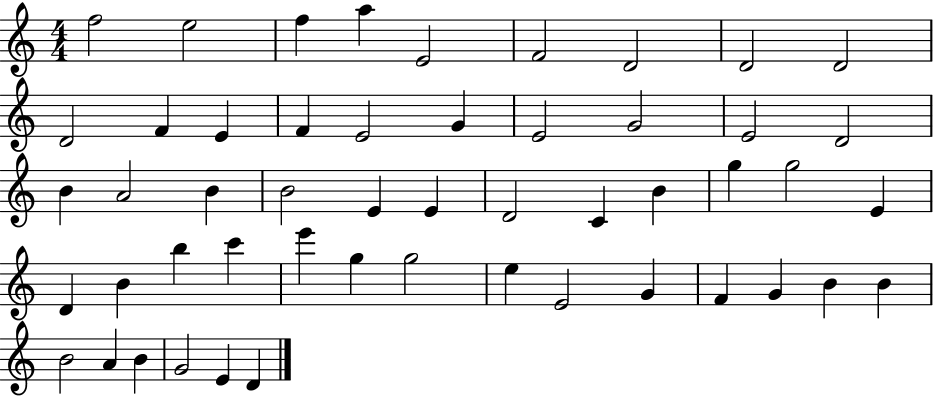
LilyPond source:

{
  \clef treble
  \numericTimeSignature
  \time 4/4
  \key c \major
  f''2 e''2 | f''4 a''4 e'2 | f'2 d'2 | d'2 d'2 | \break d'2 f'4 e'4 | f'4 e'2 g'4 | e'2 g'2 | e'2 d'2 | \break b'4 a'2 b'4 | b'2 e'4 e'4 | d'2 c'4 b'4 | g''4 g''2 e'4 | \break d'4 b'4 b''4 c'''4 | e'''4 g''4 g''2 | e''4 e'2 g'4 | f'4 g'4 b'4 b'4 | \break b'2 a'4 b'4 | g'2 e'4 d'4 | \bar "|."
}